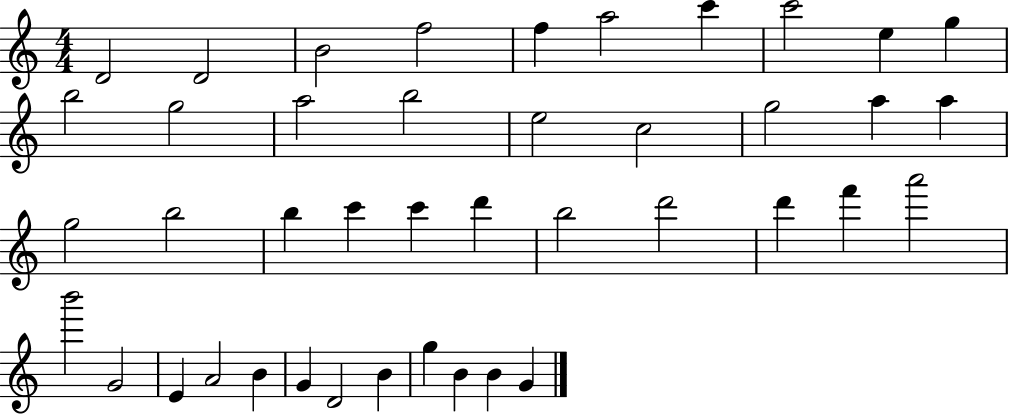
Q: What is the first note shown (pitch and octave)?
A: D4